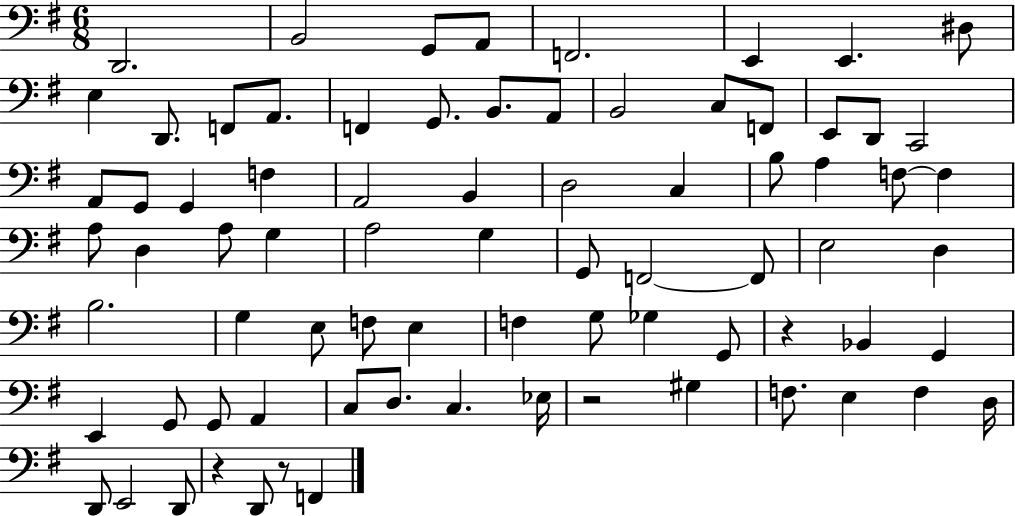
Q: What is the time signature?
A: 6/8